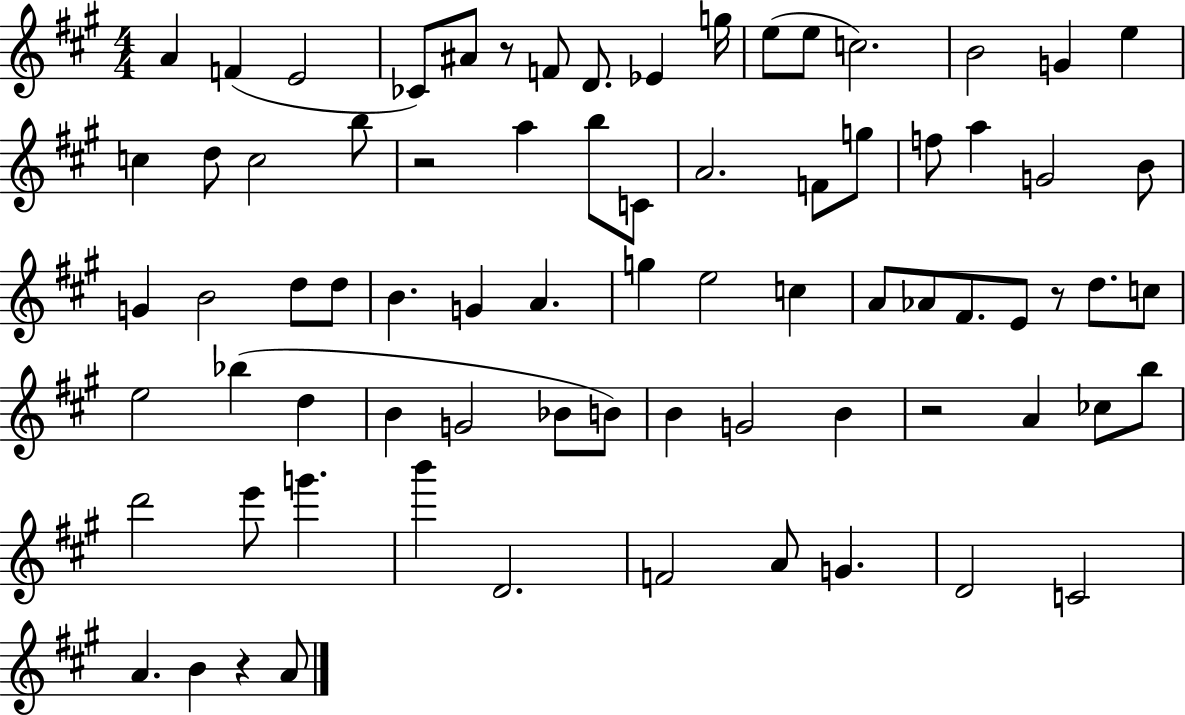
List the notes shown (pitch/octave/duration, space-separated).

A4/q F4/q E4/h Cb4/e A#4/e R/e F4/e D4/e. Eb4/q G5/s E5/e E5/e C5/h. B4/h G4/q E5/q C5/q D5/e C5/h B5/e R/h A5/q B5/e C4/e A4/h. F4/e G5/e F5/e A5/q G4/h B4/e G4/q B4/h D5/e D5/e B4/q. G4/q A4/q. G5/q E5/h C5/q A4/e Ab4/e F#4/e. E4/e R/e D5/e. C5/e E5/h Bb5/q D5/q B4/q G4/h Bb4/e B4/e B4/q G4/h B4/q R/h A4/q Cb5/e B5/e D6/h E6/e G6/q. B6/q D4/h. F4/h A4/e G4/q. D4/h C4/h A4/q. B4/q R/q A4/e